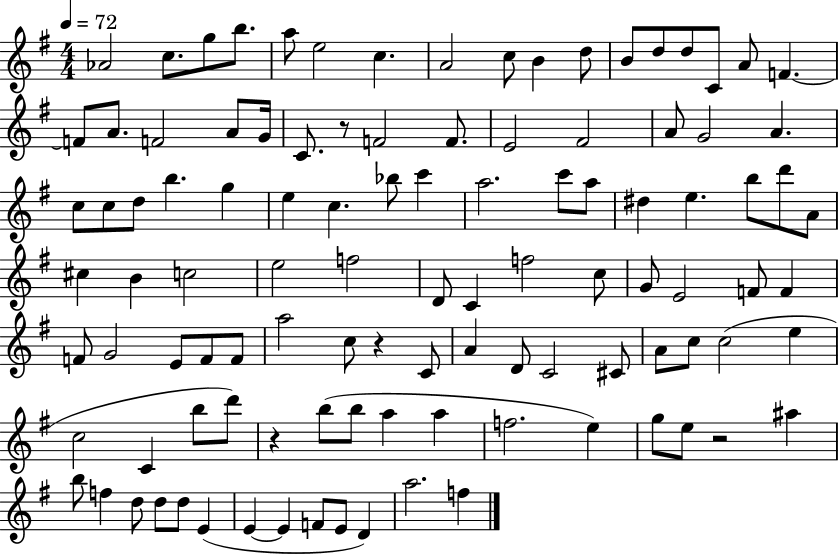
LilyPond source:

{
  \clef treble
  \numericTimeSignature
  \time 4/4
  \key g \major
  \tempo 4 = 72
  aes'2 c''8. g''8 b''8. | a''8 e''2 c''4. | a'2 c''8 b'4 d''8 | b'8 d''8 d''8 c'8 a'8 f'4.~ | \break f'8 a'8. f'2 a'8 g'16 | c'8. r8 f'2 f'8. | e'2 fis'2 | a'8 g'2 a'4. | \break c''8 c''8 d''8 b''4. g''4 | e''4 c''4. bes''8 c'''4 | a''2. c'''8 a''8 | dis''4 e''4. b''8 d'''8 a'8 | \break cis''4 b'4 c''2 | e''2 f''2 | d'8 c'4 f''2 c''8 | g'8 e'2 f'8 f'4 | \break f'8 g'2 e'8 f'8 f'8 | a''2 c''8 r4 c'8 | a'4 d'8 c'2 cis'8 | a'8 c''8 c''2( e''4 | \break c''2 c'4 b''8 d'''8) | r4 b''8( b''8 a''4 a''4 | f''2. e''4) | g''8 e''8 r2 ais''4 | \break b''8 f''4 d''8 d''8 d''8 e'4( | e'4~ e'4 f'8 e'8 d'4) | a''2. f''4 | \bar "|."
}